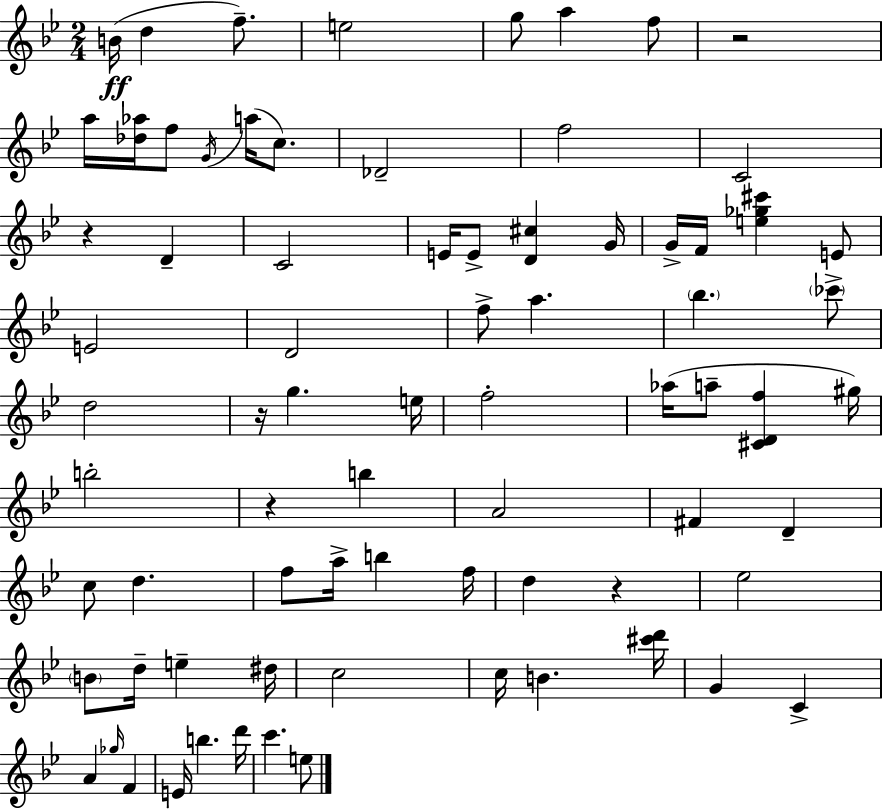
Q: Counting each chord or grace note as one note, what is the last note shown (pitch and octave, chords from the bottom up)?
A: E5